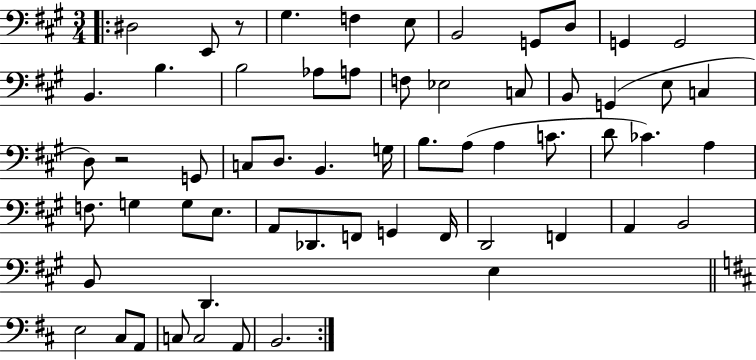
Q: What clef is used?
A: bass